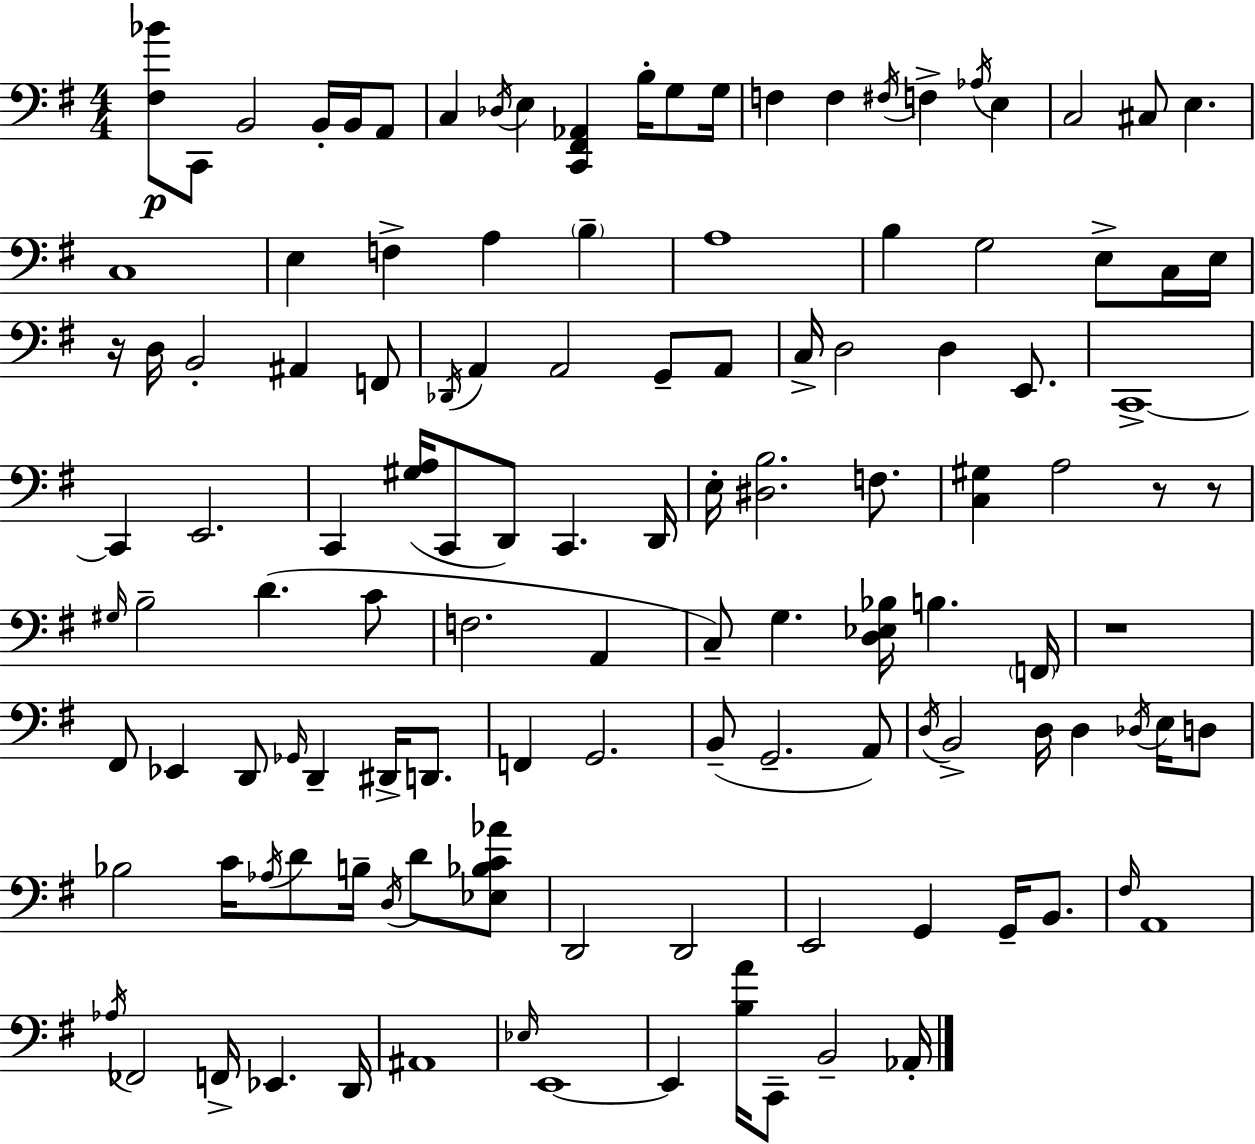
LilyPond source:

{
  \clef bass
  \numericTimeSignature
  \time 4/4
  \key e \minor
  <fis bes'>8\p c,8 b,2 b,16-. b,16 a,8 | c4 \acciaccatura { des16 } e4 <c, fis, aes,>4 b16-. g8 g16 | f4 f4 \acciaccatura { fis16 } f4-> \acciaccatura { aes16 } e4 | c2 cis8 e4. | \break c1 | e4 f4-> a4 \parenthesize b4-- | a1 | b4 g2 e8-> c16 e16 | \break r16 d16 b,2-. ais,4 f,8 | \acciaccatura { des,16 } a,4 a,2 g,8-- a,8 | c16-> d2 d4 e,8. | c,1->~ | \break c,4 e,2. | c,4 <gis a>16( c,8 d,8) c,4. d,16 | e16-. <dis b>2. f8. | <c gis>4 a2 r8 r8 | \break \grace { gis16 } b2-- d'4.( c'8 | f2. a,4 | c8--) g4. <d ees bes>16 b4. \parenthesize f,16 | r1 | \break fis,8 ees,4 d,8 \grace { ges,16 } d,4-- dis,16-> d,8. | f,4 g,2. | b,8--( g,2.-- a,8) | \acciaccatura { d16 } b,2-> d16 d4 \acciaccatura { des16 } e16 d8 | \break bes2 c'16 \acciaccatura { aes16 } d'8 b16-- \acciaccatura { d16 } d'8 <ees bes c' aes'>8 | d,2 d,2 | e,2 g,4 g,16-- b,8. | \grace { fis16 } a,1 | \break \acciaccatura { aes16 } fes,2 f,16-> ees,4. d,16 | ais,1 | \grace { ees16 } e,1~ | e,4 <b a'>16 c,8-- b,2-- aes,16-. | \break \bar "|."
}